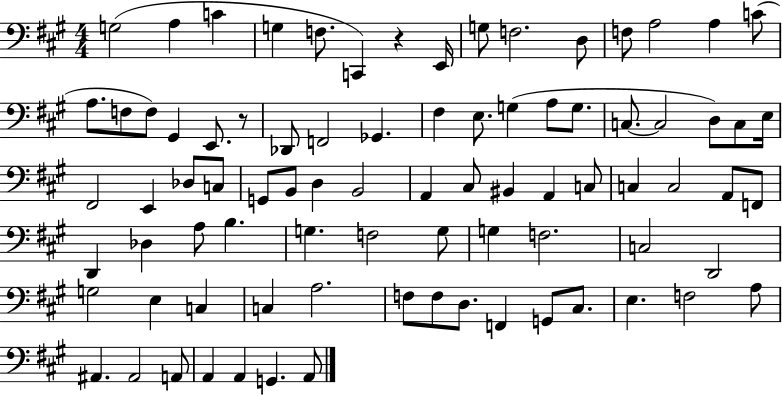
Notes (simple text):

G3/h A3/q C4/q G3/q F3/e. C2/q R/q E2/s G3/e F3/h. D3/e F3/e A3/h A3/q C4/e A3/e. F3/e F3/e G#2/q E2/e. R/e Db2/e F2/h Gb2/q. F#3/q E3/e. G3/q A3/e G3/e. C3/e. C3/h D3/e C3/e E3/s F#2/h E2/q Db3/e C3/e G2/e B2/e D3/q B2/h A2/q C#3/e B#2/q A2/q C3/e C3/q C3/h A2/e F2/e D2/q Db3/q A3/e B3/q. G3/q. F3/h G3/e G3/q F3/h. C3/h D2/h G3/h E3/q C3/q C3/q A3/h. F3/e F3/e D3/e. F2/q G2/e C#3/e. E3/q. F3/h A3/e A#2/q. A#2/h A2/e A2/q A2/q G2/q. A2/e